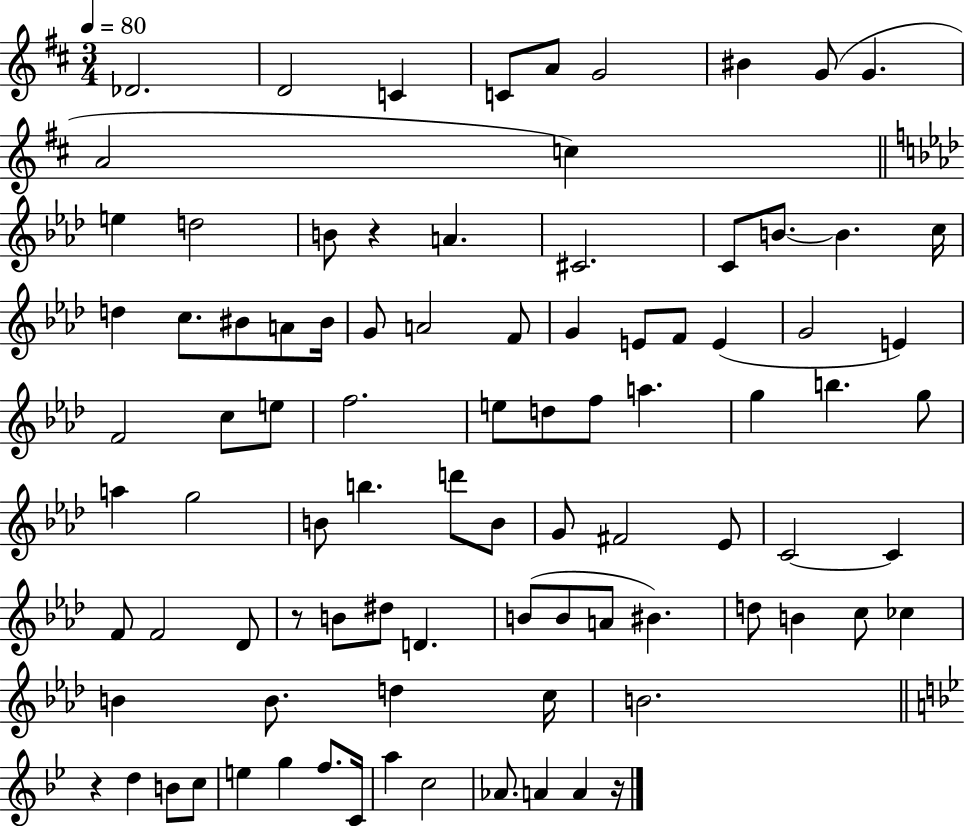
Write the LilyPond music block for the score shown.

{
  \clef treble
  \numericTimeSignature
  \time 3/4
  \key d \major
  \tempo 4 = 80
  des'2. | d'2 c'4 | c'8 a'8 g'2 | bis'4 g'8( g'4. | \break a'2 c''4) | \bar "||" \break \key aes \major e''4 d''2 | b'8 r4 a'4. | cis'2. | c'8 b'8.~ b'4. c''16 | \break d''4 c''8. bis'8 a'8 bis'16 | g'8 a'2 f'8 | g'4 e'8 f'8 e'4( | g'2 e'4) | \break f'2 c''8 e''8 | f''2. | e''8 d''8 f''8 a''4. | g''4 b''4. g''8 | \break a''4 g''2 | b'8 b''4. d'''8 b'8 | g'8 fis'2 ees'8 | c'2~ c'4 | \break f'8 f'2 des'8 | r8 b'8 dis''8 d'4. | b'8( b'8 a'8 bis'4.) | d''8 b'4 c''8 ces''4 | \break b'4 b'8. d''4 c''16 | b'2. | \bar "||" \break \key bes \major r4 d''4 b'8 c''8 | e''4 g''4 f''8. c'16 | a''4 c''2 | aes'8. a'4 a'4 r16 | \break \bar "|."
}